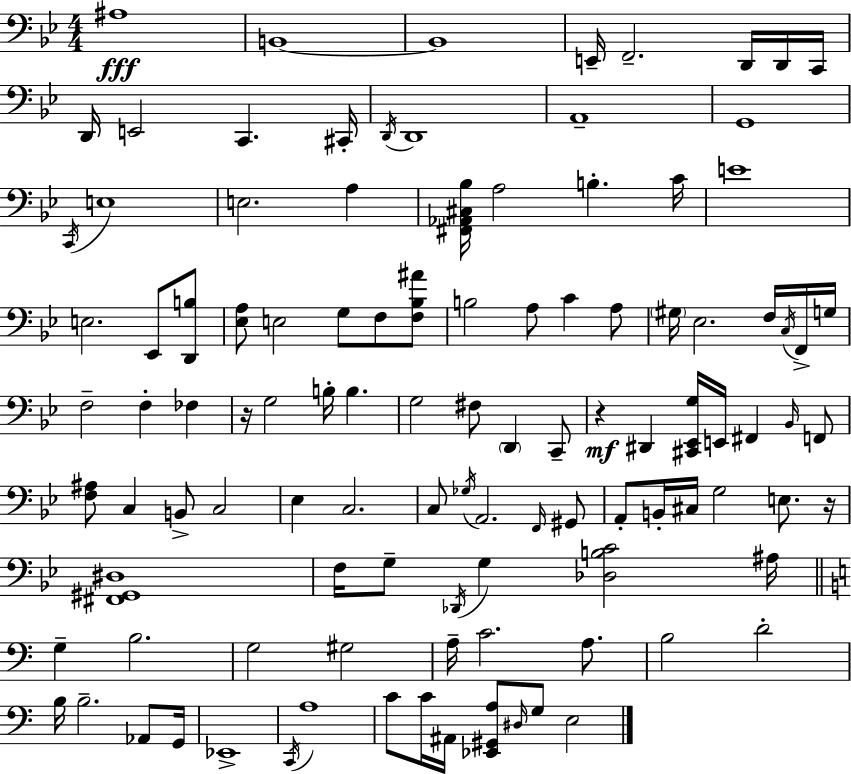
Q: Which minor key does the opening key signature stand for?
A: G minor